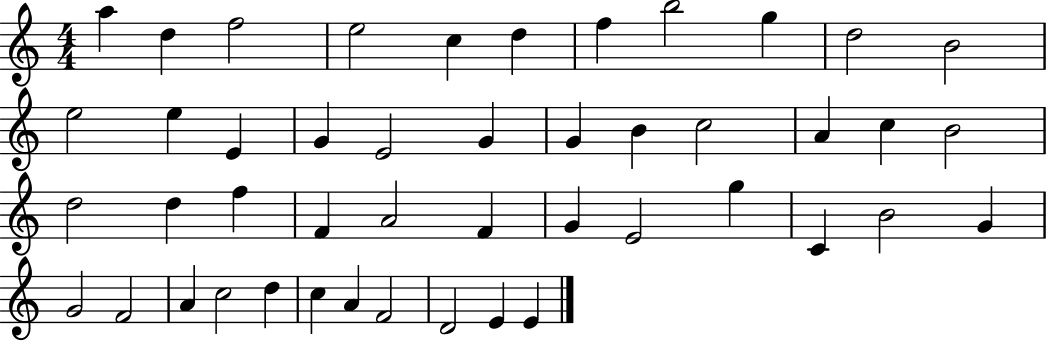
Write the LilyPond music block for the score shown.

{
  \clef treble
  \numericTimeSignature
  \time 4/4
  \key c \major
  a''4 d''4 f''2 | e''2 c''4 d''4 | f''4 b''2 g''4 | d''2 b'2 | \break e''2 e''4 e'4 | g'4 e'2 g'4 | g'4 b'4 c''2 | a'4 c''4 b'2 | \break d''2 d''4 f''4 | f'4 a'2 f'4 | g'4 e'2 g''4 | c'4 b'2 g'4 | \break g'2 f'2 | a'4 c''2 d''4 | c''4 a'4 f'2 | d'2 e'4 e'4 | \break \bar "|."
}